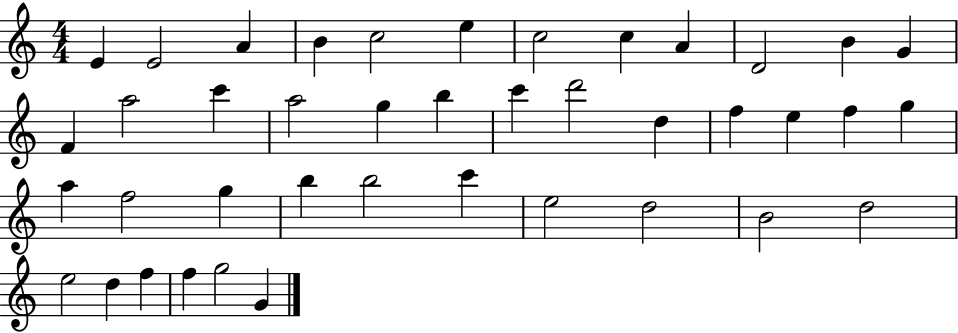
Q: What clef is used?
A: treble